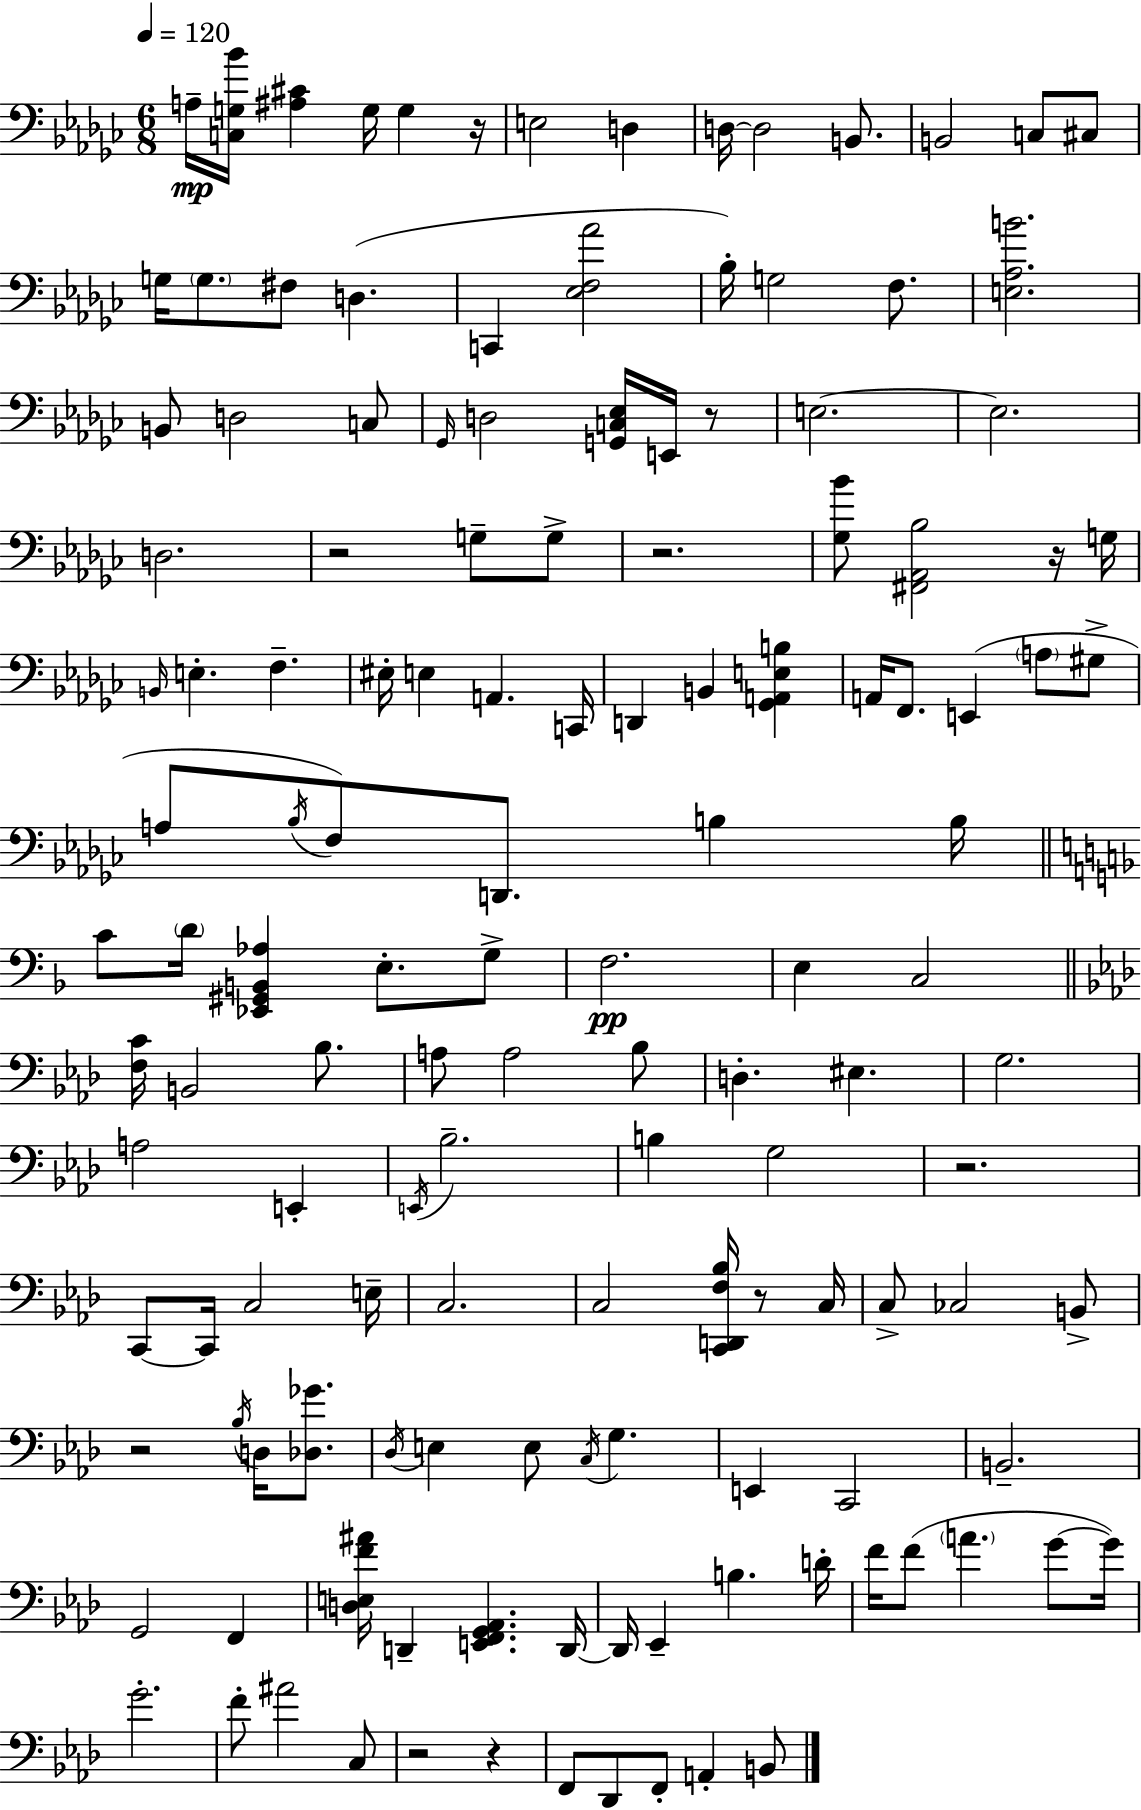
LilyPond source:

{
  \clef bass
  \numericTimeSignature
  \time 6/8
  \key ees \minor
  \tempo 4 = 120
  a16--\mp <c g bes'>16 <ais cis'>4 g16 g4 r16 | e2 d4 | d16~ d2 b,8. | b,2 c8 cis8 | \break g16 \parenthesize g8. fis8 d4.( | c,4 <ees f aes'>2 | bes16-.) g2 f8. | <e aes b'>2. | \break b,8 d2 c8 | \grace { ges,16 } d2 <g, c ees>16 e,16 r8 | e2.~ | e2. | \break d2. | r2 g8-- g8-> | r2. | <ges bes'>8 <fis, aes, bes>2 r16 g16 | \break \grace { b,16 } e4.-. f4.-- | eis16-. e4 a,4. c,16 | d,4 b,4 <ges, a, e b>4 | a,16 f,8. e,4( \parenthesize a8 gis8-> | \break a8 \acciaccatura { bes16 }) f8 d,8. b4 b16 | \bar "||" \break \key f \major c'8 \parenthesize d'16 <ees, gis, b, aes>4 e8.-. g8-> | f2.\pp | e4 c2 | \bar "||" \break \key aes \major <f c'>16 b,2 bes8. | a8 a2 bes8 | d4.-. eis4. | g2. | \break a2 e,4-. | \acciaccatura { e,16 } bes2.-- | b4 g2 | r2. | \break c,8~ c,16 c2 e16-- | c2. | c2 <c, d, f bes>16 r8 c16 | c8-> ces2 b,8-> | \break r2 \acciaccatura { bes16 } d16 <des ges'>8. | \acciaccatura { des16 } e4 e8 \acciaccatura { c16 } g4. | e,4 c,2 | b,2.-- | \break g,2 f,4 | <d e f' ais'>16 d,4-- <e, f, g, aes,>4. d,16~ | d,16 ees,4-- b4. d'16-. | f'16 f'8( \parenthesize a'4. g'8~ g'16) | \break g'2.-. | f'8-. ais'2 c8 | r2 r4 | f,8 des,8 f,8-. a,4-. b,8 | \break \bar "|."
}